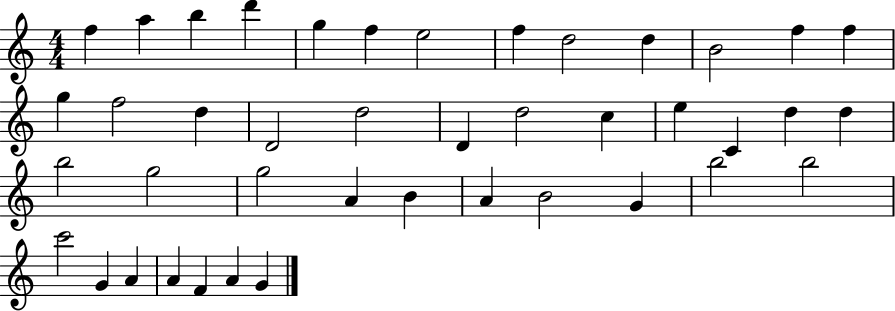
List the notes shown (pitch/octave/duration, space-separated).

F5/q A5/q B5/q D6/q G5/q F5/q E5/h F5/q D5/h D5/q B4/h F5/q F5/q G5/q F5/h D5/q D4/h D5/h D4/q D5/h C5/q E5/q C4/q D5/q D5/q B5/h G5/h G5/h A4/q B4/q A4/q B4/h G4/q B5/h B5/h C6/h G4/q A4/q A4/q F4/q A4/q G4/q